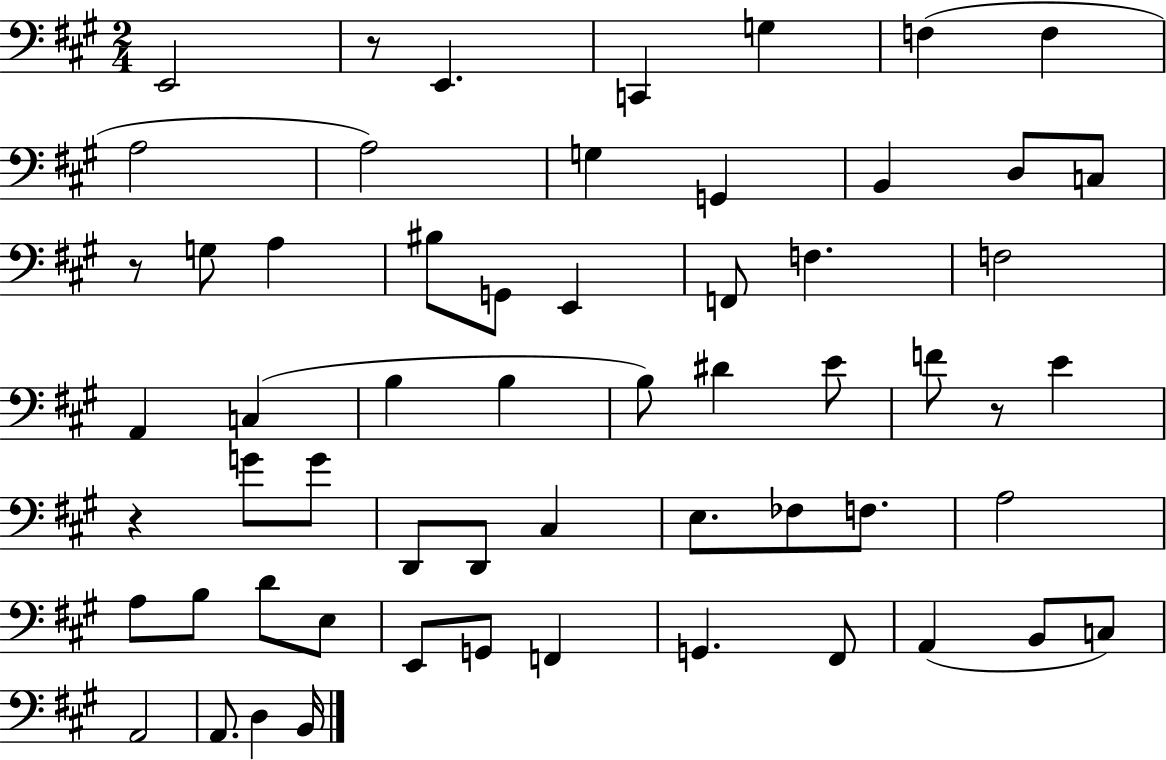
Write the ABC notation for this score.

X:1
T:
M:2/4
L:1/8
K:A clef=bass
E,,4 | z E,,3 | =C,,2 =G,2 | (=F,2 =F,2 |
A,4 | A,4) | =G,2 =G,,2 | B,,2 D, =C, |
z =G, A,2 | ^B, =G,, E,,2 | =F,, =F,3 | =F,4 |
A,,2 (=C,2 | B,2 B,2 | B,) ^D2 E | =F z E2 |
z2 =G =G | D,, D,, C,2 | E,3/2 _F, =F,3/2 | A,4 |
A, B, D E, | E,, =G,, =F,,2 | =G,,3 F,, | (A,,2 B,, =C,) |
A,,4 | A,,3/2 D,2 B,,/2 |]